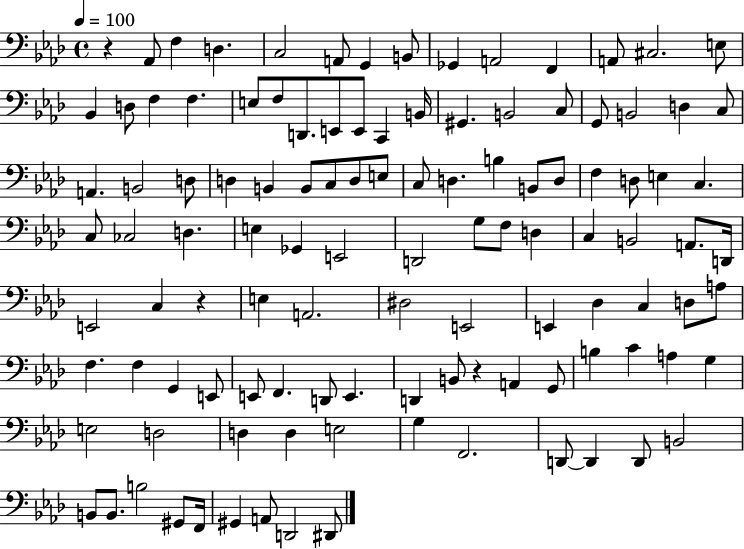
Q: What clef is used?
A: bass